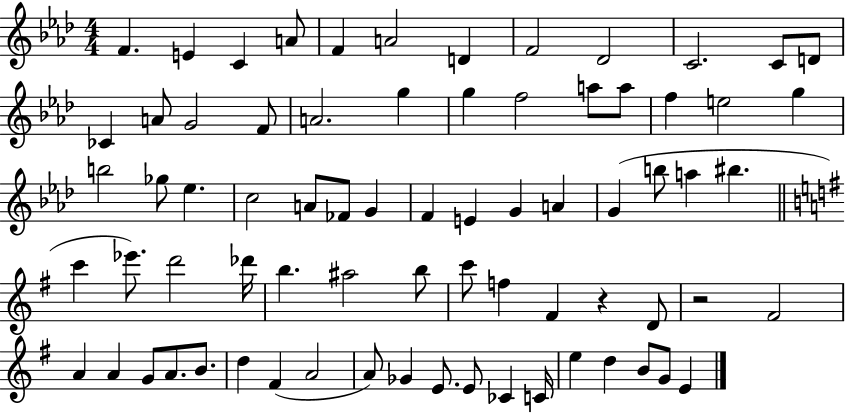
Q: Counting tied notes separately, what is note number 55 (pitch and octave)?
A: G4